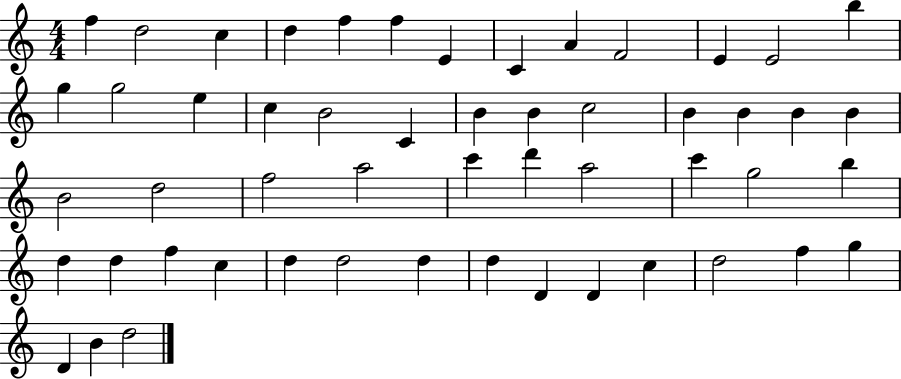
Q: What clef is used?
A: treble